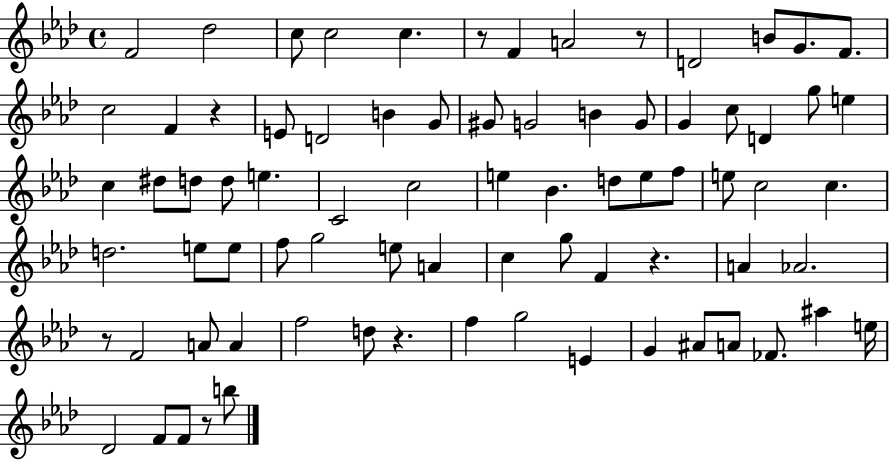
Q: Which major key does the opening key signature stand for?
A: Ab major